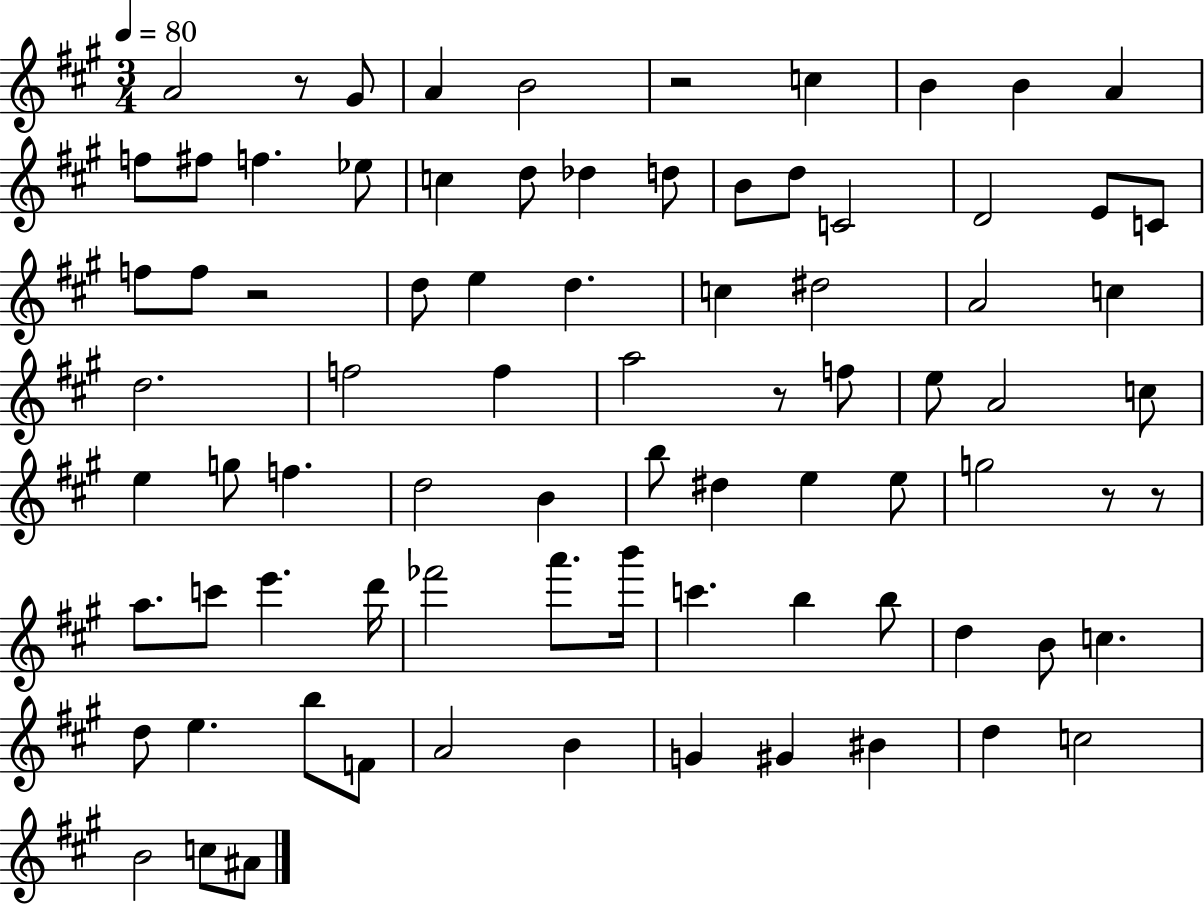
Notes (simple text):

A4/h R/e G#4/e A4/q B4/h R/h C5/q B4/q B4/q A4/q F5/e F#5/e F5/q. Eb5/e C5/q D5/e Db5/q D5/e B4/e D5/e C4/h D4/h E4/e C4/e F5/e F5/e R/h D5/e E5/q D5/q. C5/q D#5/h A4/h C5/q D5/h. F5/h F5/q A5/h R/e F5/e E5/e A4/h C5/e E5/q G5/e F5/q. D5/h B4/q B5/e D#5/q E5/q E5/e G5/h R/e R/e A5/e. C6/e E6/q. D6/s Fb6/h A6/e. B6/s C6/q. B5/q B5/e D5/q B4/e C5/q. D5/e E5/q. B5/e F4/e A4/h B4/q G4/q G#4/q B#4/q D5/q C5/h B4/h C5/e A#4/e